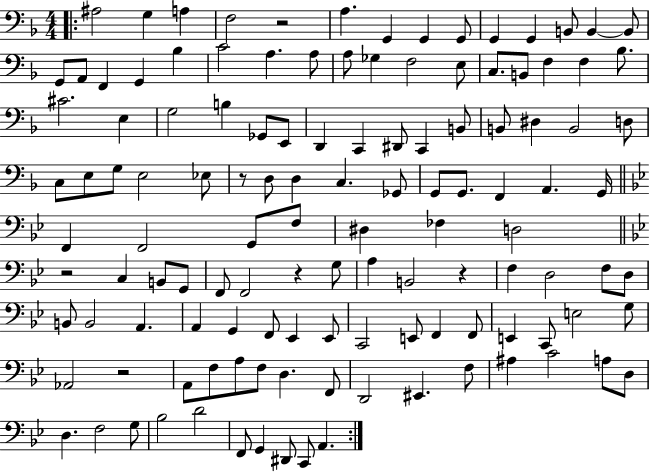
A#3/h G3/q A3/q F3/h R/h A3/q. G2/q G2/q G2/e G2/q G2/q B2/e B2/q B2/e G2/e A2/e F2/q G2/q Bb3/q C4/h A3/q. A3/e A3/e Gb3/q F3/h E3/e C3/e. B2/e F3/q F3/q Bb3/e. C#4/h. E3/q G3/h B3/q Gb2/e E2/e D2/q C2/q D#2/e C2/q B2/e B2/e D#3/q B2/h D3/e C3/e E3/e G3/e E3/h Eb3/e R/e D3/e D3/q C3/q. Gb2/e G2/e G2/e. F2/q A2/q. G2/s F2/q F2/h G2/e F3/e D#3/q Fb3/q D3/h R/h C3/q B2/e G2/e F2/e F2/h R/q G3/e A3/q B2/h R/q F3/q D3/h F3/e D3/e B2/e B2/h A2/q. A2/q G2/q F2/e Eb2/q Eb2/e C2/h E2/e F2/q F2/e E2/q C2/e E3/h G3/e Ab2/h R/h A2/e F3/e A3/e F3/e D3/q. F2/e D2/h E#2/q. F3/e A#3/q C4/h A3/e D3/e D3/q. F3/h G3/e Bb3/h D4/h F2/e G2/q D#2/e C2/e A2/q.